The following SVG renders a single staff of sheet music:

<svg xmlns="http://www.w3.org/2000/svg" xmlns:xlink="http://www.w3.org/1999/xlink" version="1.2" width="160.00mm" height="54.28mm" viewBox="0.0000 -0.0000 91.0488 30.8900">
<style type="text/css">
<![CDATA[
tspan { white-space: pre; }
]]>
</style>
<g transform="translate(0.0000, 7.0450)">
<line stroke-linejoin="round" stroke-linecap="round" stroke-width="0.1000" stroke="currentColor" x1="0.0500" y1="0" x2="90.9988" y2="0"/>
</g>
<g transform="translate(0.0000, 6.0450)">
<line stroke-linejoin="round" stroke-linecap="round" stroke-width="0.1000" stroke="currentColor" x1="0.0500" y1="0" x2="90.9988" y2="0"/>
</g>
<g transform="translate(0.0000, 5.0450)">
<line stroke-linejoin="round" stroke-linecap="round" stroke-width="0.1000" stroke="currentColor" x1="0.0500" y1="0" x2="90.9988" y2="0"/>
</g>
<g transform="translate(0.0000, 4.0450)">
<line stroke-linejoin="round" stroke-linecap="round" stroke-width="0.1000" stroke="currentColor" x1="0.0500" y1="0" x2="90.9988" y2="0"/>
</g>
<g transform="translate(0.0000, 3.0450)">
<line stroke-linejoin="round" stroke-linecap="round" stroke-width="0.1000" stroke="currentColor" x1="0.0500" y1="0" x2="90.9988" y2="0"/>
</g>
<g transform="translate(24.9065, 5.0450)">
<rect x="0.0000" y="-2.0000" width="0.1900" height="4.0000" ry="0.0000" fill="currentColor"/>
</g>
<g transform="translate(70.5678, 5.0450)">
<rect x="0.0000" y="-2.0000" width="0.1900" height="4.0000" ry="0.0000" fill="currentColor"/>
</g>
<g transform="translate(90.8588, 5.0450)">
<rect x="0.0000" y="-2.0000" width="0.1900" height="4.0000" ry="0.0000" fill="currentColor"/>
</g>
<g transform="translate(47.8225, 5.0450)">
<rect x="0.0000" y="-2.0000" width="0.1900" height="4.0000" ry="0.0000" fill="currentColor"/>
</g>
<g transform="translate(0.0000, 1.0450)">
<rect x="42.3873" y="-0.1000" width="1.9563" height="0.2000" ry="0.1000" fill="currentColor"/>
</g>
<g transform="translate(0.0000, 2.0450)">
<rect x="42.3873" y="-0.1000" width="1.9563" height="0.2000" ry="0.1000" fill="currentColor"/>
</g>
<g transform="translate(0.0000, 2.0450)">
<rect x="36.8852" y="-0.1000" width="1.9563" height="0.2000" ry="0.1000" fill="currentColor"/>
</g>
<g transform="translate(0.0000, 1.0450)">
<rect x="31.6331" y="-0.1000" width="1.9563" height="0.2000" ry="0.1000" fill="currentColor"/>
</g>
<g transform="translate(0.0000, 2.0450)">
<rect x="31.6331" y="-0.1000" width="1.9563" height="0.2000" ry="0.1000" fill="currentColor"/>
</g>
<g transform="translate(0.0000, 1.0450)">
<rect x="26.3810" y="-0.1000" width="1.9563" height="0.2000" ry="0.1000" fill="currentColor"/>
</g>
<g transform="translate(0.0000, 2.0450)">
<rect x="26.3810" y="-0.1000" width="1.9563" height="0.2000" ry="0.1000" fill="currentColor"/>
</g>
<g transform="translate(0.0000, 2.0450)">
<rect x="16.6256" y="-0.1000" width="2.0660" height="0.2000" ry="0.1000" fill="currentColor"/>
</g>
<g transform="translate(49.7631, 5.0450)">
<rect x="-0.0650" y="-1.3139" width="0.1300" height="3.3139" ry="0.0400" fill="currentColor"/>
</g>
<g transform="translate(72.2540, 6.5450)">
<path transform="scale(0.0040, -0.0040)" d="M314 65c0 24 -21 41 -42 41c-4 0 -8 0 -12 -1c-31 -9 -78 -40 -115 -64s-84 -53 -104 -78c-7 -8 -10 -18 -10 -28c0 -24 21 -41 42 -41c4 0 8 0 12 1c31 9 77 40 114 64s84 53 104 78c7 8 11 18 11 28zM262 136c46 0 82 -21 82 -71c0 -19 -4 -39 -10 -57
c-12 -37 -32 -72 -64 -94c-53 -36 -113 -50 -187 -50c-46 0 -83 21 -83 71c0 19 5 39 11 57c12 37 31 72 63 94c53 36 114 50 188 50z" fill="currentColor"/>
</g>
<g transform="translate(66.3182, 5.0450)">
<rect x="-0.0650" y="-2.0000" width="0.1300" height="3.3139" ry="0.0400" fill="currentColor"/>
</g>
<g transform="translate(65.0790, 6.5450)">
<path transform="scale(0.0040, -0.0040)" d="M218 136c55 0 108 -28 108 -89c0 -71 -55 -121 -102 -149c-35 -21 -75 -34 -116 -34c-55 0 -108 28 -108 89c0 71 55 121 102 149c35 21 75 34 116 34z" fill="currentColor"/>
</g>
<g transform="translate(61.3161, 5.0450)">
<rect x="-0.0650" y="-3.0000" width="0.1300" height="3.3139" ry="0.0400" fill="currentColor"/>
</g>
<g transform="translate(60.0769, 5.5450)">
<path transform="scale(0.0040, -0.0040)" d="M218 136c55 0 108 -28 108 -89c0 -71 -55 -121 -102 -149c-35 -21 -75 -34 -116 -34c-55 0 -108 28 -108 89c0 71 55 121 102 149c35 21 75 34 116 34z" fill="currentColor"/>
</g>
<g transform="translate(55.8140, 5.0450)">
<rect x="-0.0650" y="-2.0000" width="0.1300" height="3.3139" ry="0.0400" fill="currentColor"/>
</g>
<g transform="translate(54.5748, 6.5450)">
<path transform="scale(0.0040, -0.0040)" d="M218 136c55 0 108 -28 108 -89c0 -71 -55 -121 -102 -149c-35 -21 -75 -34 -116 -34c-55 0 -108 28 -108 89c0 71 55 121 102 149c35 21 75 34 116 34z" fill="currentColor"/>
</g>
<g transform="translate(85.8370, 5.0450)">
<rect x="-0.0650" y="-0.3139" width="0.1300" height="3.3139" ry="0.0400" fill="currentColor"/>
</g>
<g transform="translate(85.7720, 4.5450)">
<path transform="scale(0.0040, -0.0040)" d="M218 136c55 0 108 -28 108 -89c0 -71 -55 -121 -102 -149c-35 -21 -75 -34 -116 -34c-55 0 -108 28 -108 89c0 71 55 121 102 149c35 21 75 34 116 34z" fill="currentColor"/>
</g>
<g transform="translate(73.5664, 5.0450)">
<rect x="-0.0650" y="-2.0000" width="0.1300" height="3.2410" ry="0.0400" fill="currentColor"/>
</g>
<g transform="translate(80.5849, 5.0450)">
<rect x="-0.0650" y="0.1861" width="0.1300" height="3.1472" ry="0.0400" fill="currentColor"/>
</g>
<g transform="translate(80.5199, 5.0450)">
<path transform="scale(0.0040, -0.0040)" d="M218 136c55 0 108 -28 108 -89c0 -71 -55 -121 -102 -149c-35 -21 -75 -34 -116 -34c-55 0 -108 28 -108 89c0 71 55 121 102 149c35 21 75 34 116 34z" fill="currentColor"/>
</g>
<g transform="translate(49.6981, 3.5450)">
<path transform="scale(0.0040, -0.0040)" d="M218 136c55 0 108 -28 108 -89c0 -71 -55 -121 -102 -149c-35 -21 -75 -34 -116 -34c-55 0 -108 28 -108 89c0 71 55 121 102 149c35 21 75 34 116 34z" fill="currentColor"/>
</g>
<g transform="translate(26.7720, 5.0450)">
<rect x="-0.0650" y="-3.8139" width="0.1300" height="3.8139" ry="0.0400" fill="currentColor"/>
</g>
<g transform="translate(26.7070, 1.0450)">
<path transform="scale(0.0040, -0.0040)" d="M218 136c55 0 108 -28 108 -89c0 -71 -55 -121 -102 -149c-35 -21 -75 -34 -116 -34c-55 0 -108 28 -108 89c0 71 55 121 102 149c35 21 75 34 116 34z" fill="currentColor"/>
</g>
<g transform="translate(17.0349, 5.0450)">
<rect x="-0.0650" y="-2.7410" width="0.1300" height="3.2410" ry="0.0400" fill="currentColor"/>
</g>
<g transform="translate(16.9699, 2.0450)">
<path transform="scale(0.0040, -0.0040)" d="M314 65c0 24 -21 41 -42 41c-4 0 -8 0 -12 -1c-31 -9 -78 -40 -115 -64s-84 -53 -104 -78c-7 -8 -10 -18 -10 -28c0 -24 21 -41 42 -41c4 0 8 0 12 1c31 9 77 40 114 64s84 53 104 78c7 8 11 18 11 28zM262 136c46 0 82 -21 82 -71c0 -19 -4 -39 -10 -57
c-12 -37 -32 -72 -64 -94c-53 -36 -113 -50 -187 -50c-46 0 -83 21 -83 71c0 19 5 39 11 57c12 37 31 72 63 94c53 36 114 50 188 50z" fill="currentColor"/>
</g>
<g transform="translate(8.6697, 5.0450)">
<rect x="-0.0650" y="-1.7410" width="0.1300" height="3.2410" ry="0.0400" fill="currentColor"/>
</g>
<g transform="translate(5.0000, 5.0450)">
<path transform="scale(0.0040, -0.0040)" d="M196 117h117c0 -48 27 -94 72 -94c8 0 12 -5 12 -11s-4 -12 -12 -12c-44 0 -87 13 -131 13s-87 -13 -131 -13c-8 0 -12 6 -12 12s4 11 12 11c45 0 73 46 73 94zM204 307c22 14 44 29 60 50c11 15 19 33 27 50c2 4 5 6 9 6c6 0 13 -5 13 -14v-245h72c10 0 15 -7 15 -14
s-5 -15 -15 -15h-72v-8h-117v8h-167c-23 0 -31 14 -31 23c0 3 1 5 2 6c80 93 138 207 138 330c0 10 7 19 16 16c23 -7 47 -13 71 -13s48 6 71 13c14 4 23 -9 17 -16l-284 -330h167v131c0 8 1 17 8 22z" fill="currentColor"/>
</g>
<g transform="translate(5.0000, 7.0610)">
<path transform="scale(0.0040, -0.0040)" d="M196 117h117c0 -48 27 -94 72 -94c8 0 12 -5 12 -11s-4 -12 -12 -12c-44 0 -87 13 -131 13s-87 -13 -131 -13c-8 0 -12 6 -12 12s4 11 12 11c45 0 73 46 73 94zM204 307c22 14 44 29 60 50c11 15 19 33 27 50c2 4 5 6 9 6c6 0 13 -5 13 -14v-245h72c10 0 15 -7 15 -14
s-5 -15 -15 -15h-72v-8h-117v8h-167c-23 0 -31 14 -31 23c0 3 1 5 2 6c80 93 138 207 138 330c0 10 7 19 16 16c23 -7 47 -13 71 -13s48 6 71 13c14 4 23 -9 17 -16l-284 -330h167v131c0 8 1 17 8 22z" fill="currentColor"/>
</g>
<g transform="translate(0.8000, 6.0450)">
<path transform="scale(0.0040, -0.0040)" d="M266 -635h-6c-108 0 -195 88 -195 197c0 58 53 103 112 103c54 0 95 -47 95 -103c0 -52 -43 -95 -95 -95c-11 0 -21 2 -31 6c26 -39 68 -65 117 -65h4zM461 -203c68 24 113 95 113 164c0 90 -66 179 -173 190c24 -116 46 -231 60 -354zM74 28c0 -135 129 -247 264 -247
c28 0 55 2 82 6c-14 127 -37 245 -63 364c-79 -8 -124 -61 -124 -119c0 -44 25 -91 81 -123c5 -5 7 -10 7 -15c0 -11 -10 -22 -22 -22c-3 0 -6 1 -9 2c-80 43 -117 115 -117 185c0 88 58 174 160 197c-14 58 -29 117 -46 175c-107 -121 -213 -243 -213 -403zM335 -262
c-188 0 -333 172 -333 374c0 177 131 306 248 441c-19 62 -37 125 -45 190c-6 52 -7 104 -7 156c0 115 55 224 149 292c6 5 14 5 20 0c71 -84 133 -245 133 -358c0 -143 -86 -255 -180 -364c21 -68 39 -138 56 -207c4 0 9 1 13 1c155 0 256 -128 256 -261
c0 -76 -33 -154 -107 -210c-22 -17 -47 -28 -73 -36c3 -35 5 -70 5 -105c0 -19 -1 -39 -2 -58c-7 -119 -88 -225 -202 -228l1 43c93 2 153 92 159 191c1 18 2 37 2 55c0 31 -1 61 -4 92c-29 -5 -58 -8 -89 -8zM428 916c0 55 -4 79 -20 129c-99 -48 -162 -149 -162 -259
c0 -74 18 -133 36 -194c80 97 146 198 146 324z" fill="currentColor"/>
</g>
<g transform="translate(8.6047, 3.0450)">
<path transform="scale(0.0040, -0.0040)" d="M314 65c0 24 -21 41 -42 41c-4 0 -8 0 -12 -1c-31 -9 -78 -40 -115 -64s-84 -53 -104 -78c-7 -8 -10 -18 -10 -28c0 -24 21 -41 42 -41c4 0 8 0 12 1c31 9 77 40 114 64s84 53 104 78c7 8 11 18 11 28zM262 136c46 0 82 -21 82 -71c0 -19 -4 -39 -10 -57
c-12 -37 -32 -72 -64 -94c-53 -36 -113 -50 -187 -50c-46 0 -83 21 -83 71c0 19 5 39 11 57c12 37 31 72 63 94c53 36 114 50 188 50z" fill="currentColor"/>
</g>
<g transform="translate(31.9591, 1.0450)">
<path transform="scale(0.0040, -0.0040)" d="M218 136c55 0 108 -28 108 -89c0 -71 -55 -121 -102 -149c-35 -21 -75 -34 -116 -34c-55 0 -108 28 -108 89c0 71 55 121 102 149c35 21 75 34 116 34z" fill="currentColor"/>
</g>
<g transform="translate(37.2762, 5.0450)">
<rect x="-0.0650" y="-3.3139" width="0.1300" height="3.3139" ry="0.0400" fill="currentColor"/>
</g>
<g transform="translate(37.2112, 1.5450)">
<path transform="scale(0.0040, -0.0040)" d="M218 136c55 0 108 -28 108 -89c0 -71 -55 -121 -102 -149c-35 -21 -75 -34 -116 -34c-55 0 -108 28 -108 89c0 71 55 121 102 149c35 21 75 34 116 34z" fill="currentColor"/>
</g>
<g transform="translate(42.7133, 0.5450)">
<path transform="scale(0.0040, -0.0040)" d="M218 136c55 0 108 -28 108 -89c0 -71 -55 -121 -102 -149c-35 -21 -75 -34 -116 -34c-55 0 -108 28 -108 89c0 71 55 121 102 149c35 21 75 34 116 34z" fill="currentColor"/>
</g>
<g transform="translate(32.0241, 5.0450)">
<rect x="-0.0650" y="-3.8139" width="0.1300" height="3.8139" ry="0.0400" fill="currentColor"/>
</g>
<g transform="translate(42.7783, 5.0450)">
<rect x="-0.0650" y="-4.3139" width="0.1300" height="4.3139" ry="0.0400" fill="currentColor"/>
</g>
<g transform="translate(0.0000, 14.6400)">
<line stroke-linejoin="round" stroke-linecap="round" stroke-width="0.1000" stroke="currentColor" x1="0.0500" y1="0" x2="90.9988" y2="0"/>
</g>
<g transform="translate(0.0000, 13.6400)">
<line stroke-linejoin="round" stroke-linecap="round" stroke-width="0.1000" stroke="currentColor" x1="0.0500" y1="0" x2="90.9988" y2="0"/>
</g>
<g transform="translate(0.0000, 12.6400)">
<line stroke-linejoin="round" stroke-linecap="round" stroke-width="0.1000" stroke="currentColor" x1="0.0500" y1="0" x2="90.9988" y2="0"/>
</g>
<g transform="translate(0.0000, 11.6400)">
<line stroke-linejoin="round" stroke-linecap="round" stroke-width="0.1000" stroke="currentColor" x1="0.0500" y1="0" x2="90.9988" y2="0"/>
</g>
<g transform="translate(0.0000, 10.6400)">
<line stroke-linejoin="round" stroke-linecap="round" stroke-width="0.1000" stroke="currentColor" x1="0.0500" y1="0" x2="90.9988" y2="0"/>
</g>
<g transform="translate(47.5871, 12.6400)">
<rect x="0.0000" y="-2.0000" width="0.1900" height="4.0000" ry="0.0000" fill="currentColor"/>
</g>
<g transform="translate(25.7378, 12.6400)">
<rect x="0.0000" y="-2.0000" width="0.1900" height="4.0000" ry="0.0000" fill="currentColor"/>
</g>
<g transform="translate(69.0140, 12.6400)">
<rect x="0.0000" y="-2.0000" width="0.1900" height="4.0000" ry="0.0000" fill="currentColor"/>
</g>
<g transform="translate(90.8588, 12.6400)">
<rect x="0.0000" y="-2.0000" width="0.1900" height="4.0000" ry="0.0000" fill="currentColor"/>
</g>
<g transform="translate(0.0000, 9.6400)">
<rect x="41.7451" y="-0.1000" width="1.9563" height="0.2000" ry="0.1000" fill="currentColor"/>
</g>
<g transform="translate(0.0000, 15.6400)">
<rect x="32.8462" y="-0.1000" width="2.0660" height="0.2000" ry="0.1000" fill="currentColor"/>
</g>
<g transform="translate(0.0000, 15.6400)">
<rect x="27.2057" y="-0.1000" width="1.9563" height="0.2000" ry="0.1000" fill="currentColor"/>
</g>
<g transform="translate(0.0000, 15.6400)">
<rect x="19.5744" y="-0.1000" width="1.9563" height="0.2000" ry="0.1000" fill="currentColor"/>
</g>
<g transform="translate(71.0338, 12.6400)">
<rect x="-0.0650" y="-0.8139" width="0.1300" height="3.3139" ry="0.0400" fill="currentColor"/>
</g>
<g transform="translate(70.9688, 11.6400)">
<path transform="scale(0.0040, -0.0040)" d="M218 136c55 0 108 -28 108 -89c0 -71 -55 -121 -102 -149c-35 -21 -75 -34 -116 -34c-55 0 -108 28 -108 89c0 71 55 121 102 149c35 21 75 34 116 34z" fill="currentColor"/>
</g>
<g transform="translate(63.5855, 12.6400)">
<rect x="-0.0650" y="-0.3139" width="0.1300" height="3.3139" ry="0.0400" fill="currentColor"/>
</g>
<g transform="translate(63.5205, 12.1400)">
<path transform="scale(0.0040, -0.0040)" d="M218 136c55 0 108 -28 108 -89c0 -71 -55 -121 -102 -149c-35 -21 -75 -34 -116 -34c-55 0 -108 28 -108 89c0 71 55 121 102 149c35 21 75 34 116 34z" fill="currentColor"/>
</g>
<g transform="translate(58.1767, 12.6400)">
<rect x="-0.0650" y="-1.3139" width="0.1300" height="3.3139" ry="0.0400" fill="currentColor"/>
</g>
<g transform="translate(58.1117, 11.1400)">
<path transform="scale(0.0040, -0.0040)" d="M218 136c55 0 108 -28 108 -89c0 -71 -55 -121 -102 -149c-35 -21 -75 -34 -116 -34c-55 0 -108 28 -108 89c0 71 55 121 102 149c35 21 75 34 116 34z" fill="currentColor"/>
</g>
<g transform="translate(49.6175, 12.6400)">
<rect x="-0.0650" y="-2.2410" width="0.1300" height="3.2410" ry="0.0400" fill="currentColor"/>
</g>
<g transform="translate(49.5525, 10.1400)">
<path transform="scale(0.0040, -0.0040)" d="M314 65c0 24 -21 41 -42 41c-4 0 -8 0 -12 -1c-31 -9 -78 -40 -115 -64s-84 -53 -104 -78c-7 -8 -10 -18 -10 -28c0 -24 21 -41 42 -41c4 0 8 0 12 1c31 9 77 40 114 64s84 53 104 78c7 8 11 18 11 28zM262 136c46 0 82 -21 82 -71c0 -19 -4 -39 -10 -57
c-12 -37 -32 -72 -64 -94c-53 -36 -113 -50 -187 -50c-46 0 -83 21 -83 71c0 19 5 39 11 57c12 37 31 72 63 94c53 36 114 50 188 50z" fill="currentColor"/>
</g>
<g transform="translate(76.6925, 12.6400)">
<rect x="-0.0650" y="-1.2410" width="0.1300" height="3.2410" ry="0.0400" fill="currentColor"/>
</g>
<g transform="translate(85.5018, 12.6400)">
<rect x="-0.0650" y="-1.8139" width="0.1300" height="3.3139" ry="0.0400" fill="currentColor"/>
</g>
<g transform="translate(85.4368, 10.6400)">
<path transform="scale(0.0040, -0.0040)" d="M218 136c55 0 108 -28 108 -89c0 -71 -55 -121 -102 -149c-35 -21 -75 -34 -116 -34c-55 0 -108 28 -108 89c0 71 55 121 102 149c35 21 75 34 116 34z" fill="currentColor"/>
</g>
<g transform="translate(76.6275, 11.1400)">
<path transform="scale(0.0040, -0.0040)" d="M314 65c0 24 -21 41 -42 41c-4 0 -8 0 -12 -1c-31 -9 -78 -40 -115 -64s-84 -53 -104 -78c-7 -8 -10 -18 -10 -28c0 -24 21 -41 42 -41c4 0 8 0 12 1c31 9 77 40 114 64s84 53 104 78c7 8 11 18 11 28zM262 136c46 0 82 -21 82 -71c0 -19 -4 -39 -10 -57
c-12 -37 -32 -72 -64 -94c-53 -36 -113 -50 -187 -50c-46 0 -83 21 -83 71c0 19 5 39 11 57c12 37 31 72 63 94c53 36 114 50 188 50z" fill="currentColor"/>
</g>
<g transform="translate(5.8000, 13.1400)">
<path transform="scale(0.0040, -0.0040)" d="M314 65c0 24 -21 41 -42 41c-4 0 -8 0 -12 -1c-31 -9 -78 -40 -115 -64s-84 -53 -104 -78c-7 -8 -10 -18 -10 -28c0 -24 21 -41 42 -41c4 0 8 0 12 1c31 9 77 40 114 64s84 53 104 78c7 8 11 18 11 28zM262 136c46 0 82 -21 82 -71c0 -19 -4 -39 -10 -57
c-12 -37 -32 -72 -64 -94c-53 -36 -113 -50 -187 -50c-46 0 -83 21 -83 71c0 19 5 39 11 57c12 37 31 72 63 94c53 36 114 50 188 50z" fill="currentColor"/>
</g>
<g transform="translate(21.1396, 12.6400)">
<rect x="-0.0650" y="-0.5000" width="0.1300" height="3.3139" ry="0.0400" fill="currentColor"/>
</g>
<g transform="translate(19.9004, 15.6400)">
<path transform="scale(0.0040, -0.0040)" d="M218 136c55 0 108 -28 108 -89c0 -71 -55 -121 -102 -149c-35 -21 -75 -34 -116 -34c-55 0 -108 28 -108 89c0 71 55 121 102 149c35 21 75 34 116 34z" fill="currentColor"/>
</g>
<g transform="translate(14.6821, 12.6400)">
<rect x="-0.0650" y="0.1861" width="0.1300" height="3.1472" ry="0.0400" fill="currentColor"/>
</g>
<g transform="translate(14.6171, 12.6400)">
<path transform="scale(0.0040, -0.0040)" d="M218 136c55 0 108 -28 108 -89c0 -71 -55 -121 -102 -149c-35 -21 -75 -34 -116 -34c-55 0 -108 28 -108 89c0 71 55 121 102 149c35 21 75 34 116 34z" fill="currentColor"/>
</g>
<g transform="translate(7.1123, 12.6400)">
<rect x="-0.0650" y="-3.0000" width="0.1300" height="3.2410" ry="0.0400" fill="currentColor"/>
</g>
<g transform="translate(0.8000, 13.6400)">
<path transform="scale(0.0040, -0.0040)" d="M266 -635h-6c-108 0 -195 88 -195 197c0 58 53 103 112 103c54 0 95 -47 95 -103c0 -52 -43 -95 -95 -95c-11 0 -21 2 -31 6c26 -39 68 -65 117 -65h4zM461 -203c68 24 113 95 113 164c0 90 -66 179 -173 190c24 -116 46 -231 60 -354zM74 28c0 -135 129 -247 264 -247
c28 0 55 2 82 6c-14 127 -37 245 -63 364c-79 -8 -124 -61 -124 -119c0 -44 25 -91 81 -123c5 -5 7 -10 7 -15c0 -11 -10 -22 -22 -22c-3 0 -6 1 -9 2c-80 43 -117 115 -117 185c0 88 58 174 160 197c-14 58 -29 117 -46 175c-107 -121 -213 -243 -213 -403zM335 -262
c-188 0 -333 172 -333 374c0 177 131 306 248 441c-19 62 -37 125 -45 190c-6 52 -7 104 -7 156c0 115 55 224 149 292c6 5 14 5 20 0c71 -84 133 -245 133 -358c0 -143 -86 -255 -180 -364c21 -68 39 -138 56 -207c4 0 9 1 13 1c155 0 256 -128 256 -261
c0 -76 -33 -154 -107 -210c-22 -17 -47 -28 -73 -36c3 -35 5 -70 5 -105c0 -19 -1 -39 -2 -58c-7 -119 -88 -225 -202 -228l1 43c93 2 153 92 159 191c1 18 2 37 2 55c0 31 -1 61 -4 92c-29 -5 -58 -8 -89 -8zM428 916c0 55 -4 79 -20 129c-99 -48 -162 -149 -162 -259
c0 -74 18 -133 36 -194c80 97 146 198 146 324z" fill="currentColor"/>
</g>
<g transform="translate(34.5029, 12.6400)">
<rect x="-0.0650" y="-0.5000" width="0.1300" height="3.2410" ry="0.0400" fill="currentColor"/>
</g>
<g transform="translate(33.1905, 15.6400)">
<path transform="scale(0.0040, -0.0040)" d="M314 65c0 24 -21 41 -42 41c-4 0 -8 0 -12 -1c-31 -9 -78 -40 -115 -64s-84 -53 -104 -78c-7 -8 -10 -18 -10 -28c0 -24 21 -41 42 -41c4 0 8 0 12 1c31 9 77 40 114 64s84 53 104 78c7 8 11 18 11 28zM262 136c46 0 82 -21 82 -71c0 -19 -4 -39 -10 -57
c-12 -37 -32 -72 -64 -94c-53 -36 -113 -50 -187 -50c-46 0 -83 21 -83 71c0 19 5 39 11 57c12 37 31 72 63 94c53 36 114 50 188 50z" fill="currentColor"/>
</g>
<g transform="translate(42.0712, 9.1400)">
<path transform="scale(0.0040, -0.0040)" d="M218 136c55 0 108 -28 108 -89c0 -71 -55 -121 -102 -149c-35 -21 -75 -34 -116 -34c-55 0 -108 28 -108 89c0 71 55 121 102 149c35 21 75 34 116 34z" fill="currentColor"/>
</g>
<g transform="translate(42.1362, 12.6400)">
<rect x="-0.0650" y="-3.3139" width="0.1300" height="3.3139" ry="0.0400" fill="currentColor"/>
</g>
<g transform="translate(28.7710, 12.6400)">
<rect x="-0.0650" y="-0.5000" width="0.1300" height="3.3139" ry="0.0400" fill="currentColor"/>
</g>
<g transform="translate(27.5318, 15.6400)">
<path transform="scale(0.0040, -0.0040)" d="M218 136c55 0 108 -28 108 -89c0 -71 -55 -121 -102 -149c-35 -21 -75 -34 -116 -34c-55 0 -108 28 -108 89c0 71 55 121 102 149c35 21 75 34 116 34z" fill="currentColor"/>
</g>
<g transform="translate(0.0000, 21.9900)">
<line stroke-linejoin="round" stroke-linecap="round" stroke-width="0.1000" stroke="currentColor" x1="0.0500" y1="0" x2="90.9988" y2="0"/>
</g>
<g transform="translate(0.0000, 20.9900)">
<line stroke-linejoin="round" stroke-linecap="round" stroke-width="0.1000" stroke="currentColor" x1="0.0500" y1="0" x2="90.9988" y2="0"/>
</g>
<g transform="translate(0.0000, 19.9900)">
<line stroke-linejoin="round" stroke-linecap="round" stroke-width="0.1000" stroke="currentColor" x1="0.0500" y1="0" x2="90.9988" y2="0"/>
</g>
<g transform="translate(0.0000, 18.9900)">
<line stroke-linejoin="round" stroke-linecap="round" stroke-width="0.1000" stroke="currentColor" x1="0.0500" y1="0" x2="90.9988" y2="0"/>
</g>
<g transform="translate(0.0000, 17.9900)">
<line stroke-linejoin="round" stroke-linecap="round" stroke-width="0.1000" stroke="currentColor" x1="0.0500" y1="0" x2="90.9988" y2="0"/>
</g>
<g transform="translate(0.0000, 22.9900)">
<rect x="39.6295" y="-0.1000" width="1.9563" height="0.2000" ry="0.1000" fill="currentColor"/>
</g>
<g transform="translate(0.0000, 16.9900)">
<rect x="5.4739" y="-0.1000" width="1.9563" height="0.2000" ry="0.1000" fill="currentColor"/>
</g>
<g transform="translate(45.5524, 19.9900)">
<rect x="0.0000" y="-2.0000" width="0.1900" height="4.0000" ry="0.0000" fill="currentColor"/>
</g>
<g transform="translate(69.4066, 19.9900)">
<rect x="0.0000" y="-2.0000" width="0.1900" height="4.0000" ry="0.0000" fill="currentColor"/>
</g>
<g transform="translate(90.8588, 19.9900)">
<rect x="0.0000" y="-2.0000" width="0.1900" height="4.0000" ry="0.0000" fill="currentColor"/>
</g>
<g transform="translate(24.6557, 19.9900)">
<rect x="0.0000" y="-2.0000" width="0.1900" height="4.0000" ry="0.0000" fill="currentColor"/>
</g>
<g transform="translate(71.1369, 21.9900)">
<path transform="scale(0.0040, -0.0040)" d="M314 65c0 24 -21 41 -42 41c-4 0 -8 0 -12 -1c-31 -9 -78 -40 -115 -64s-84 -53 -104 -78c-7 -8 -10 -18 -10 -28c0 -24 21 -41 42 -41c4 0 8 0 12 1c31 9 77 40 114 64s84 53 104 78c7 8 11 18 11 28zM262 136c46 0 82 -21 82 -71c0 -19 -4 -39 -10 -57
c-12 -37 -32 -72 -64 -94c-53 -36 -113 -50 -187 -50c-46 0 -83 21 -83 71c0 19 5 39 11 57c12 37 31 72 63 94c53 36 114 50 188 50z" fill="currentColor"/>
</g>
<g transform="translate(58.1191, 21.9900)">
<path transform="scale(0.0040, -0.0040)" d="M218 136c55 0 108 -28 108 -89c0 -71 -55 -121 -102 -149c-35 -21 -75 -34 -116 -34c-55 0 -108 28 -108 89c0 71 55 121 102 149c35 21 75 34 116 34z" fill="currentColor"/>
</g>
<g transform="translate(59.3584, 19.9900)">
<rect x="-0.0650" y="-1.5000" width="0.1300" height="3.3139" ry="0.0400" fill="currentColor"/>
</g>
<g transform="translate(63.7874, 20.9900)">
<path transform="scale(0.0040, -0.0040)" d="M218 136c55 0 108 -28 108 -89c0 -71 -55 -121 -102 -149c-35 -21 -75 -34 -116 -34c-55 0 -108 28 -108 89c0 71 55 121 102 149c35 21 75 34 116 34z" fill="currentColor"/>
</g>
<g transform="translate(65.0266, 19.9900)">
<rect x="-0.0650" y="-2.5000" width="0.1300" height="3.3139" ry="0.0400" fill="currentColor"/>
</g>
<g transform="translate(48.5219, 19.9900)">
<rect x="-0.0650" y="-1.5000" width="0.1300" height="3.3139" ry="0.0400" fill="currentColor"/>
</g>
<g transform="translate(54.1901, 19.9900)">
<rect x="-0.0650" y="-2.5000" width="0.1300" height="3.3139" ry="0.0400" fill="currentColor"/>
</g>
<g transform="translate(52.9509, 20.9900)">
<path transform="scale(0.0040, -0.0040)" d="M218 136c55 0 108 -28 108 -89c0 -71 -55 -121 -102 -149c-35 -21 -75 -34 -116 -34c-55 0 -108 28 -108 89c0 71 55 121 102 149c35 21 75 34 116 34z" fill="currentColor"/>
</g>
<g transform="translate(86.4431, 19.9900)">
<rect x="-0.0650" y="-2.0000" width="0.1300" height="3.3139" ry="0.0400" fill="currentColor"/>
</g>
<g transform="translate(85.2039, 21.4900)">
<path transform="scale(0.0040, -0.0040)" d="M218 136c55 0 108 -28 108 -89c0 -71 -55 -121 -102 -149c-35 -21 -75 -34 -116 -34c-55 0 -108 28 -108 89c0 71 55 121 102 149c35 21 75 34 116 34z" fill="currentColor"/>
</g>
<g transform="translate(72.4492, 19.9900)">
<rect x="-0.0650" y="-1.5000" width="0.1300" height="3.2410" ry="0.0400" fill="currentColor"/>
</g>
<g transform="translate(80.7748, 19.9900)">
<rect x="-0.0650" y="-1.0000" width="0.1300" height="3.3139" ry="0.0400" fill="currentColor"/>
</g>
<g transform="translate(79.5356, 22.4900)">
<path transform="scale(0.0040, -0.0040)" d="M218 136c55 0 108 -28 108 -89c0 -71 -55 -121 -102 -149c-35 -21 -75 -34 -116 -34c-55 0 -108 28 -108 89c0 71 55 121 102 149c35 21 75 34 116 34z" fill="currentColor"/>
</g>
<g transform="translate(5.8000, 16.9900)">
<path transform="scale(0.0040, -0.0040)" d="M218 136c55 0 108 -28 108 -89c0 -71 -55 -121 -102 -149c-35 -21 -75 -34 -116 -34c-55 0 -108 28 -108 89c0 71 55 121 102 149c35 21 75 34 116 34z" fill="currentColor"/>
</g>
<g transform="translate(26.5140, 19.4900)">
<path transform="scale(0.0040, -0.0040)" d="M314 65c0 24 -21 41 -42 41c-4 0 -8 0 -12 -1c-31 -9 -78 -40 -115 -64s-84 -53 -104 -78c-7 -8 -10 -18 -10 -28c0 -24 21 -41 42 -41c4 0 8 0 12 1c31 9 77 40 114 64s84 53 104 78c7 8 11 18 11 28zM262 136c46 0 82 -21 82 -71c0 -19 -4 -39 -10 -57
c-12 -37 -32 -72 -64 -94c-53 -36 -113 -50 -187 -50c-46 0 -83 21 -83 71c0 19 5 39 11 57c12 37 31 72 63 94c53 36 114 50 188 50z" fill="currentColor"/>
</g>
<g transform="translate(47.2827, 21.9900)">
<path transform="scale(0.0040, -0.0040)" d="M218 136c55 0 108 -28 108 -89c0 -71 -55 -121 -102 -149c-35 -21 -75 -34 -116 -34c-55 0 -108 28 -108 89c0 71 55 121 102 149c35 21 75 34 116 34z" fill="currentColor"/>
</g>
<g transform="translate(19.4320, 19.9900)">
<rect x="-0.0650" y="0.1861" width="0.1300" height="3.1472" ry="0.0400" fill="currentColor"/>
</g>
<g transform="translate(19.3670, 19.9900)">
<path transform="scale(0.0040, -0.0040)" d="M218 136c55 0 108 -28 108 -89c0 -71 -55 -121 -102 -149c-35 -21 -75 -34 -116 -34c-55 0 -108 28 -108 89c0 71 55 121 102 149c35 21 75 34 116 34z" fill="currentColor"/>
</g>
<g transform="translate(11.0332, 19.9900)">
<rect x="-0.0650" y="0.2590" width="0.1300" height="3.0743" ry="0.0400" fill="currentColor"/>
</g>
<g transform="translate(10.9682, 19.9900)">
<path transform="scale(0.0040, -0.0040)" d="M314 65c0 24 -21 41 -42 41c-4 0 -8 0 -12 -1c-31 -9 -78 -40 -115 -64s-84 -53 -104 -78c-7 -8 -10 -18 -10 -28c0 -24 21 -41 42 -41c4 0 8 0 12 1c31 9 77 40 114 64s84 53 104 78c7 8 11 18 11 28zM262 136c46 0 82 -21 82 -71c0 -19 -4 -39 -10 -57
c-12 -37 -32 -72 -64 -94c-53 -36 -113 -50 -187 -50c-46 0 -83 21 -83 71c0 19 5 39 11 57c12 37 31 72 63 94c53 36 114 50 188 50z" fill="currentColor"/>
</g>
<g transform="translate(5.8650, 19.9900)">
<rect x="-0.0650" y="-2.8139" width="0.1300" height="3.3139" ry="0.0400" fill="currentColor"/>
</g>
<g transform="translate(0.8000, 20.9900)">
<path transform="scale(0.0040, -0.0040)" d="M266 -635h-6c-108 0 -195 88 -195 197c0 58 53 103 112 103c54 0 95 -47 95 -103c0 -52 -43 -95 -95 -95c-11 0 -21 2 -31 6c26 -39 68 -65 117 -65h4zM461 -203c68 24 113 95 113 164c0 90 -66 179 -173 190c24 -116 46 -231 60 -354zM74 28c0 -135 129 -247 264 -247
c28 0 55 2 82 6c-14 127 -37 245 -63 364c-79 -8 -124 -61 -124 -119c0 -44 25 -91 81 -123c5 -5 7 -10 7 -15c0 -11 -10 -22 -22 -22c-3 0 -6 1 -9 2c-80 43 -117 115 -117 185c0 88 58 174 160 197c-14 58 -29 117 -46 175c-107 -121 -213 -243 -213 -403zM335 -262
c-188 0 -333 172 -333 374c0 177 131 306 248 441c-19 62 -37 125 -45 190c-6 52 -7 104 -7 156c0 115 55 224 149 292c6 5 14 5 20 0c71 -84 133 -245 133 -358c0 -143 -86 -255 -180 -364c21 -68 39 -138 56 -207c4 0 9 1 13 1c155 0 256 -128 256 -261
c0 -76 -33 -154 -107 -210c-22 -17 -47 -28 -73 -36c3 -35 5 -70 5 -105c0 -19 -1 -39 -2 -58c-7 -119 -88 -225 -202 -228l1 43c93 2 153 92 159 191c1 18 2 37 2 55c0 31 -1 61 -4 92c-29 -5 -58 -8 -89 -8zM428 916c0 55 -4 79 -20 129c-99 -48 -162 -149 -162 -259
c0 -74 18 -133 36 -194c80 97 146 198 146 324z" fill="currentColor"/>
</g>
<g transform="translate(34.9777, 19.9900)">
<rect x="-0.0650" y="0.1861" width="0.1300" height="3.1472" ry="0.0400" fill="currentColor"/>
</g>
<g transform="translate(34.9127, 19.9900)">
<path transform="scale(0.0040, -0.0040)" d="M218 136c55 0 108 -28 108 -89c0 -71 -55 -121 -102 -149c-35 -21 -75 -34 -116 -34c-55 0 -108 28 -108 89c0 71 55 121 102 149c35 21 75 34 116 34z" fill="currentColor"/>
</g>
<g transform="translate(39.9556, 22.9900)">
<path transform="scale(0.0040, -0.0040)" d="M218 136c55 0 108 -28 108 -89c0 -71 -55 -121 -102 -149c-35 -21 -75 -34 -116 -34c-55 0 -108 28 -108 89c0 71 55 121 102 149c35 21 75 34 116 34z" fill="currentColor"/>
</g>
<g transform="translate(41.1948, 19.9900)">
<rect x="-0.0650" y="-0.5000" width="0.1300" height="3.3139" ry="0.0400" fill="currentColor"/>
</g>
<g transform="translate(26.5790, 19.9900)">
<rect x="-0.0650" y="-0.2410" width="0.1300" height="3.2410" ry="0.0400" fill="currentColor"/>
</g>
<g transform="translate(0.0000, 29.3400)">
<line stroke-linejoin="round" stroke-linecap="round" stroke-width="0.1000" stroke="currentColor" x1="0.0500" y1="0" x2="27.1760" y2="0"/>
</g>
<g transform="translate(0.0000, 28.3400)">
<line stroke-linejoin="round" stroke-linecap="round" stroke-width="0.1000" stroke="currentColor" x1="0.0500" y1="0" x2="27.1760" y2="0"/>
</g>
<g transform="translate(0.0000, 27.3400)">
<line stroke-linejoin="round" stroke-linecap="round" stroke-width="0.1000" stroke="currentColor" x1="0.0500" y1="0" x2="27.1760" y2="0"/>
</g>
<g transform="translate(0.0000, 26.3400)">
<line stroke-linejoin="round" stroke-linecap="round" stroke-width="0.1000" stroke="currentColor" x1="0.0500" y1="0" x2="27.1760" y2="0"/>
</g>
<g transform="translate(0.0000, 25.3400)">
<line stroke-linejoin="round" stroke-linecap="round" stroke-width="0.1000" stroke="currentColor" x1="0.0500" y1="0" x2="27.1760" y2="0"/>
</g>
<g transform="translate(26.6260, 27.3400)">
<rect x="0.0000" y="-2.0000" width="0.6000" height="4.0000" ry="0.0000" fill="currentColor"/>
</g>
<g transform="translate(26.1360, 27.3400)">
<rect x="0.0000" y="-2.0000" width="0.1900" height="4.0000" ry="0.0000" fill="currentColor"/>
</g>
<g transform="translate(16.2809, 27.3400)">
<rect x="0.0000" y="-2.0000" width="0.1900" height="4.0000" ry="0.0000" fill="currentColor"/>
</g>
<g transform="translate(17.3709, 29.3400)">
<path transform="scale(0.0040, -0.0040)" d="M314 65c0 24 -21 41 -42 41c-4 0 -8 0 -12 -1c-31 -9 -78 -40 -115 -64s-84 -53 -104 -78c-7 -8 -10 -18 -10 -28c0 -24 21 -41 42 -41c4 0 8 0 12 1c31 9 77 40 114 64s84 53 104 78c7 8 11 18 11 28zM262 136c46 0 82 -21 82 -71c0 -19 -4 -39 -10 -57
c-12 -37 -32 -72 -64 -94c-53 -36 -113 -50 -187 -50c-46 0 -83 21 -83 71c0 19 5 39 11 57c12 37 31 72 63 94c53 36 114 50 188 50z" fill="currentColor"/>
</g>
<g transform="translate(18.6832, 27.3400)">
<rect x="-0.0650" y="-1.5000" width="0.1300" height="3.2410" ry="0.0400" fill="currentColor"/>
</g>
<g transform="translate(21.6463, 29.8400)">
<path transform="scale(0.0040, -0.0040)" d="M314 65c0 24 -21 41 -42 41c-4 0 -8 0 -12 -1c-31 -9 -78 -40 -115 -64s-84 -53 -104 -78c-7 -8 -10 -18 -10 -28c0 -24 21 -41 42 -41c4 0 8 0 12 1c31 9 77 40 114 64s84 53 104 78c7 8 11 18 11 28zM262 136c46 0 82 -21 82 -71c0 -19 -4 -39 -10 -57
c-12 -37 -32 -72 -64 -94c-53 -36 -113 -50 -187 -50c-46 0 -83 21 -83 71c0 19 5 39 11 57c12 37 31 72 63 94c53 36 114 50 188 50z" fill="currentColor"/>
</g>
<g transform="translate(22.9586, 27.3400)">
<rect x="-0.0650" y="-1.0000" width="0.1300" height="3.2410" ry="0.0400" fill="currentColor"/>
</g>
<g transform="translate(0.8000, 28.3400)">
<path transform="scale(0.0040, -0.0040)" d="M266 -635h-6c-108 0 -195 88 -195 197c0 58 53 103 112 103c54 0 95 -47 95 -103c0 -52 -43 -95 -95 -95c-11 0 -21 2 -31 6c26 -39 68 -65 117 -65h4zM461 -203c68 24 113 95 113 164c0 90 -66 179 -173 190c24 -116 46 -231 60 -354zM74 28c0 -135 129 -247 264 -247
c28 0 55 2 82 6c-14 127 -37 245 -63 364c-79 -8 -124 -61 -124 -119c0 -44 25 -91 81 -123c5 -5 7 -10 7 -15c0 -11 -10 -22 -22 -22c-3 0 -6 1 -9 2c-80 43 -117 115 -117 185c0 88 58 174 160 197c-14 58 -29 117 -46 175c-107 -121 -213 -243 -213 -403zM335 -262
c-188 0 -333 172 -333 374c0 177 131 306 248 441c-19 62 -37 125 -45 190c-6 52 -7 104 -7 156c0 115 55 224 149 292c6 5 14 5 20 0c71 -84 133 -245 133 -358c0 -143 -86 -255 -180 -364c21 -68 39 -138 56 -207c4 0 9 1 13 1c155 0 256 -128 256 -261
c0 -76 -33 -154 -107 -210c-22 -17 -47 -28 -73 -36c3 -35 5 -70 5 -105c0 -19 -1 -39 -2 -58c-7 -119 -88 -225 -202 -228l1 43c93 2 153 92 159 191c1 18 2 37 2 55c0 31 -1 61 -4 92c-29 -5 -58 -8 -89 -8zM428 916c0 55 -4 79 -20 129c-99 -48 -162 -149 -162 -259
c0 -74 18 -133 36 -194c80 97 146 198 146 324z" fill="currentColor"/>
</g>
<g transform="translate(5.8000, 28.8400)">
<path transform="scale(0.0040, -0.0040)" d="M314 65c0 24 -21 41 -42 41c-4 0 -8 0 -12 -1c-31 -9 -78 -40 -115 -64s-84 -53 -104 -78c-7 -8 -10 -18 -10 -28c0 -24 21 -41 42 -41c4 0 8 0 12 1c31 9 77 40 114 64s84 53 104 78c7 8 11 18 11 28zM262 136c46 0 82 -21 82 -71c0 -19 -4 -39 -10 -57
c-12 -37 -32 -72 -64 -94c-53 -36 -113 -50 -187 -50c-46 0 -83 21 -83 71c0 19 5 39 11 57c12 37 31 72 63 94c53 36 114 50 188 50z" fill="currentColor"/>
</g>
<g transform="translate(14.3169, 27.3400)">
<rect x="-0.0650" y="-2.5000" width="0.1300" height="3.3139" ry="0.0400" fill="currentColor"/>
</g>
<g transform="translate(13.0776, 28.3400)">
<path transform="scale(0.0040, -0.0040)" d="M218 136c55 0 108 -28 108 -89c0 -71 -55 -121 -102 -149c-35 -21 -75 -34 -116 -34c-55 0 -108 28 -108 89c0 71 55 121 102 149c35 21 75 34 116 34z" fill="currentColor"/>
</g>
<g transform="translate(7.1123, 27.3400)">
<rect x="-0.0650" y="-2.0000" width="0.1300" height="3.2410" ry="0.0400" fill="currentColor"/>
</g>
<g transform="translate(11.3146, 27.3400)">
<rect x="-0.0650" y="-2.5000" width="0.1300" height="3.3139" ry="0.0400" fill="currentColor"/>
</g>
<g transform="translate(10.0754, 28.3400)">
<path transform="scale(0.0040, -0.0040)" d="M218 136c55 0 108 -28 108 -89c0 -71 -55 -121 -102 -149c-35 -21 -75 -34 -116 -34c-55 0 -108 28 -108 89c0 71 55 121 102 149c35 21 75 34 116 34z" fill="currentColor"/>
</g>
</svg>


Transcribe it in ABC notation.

X:1
T:
M:4/4
L:1/8
K:C
f4 a4 | c'2 c'2 b2 d'2 | e2 F2 A2 F2 | F4 B2 c2 |
A4 B2 C2 | C2 C4 b2 | g4 e2 c2 | d2 e4 f2 |
a2 B4 B2 | c4 B2 C2 | E2 G2 E2 G2 | E4 D2 F2 |
F4 G2 G2 | E4 D4 |]